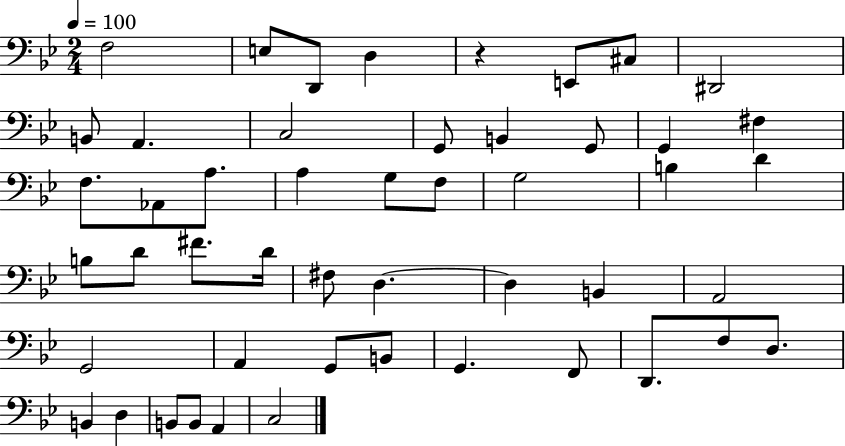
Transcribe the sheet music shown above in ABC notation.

X:1
T:
M:2/4
L:1/8
Q:1/4=100
K:Bb clef=bass
F,4 | =E, D,, D,2 | z2 =E,, ^C, | ^D,,4 |
=B,, A,,3 | C,4 | G,, =B,,2 G,, | G,,2 ^F,2 |
F,3/2 _A,, =A,3/2 | A,2 G, F, | G,4 | =B,2 D2 |
=B, D ^F3/2 D/2 | ^F, D,3- | D,2 =B,,2 | A,,4 |
G,,4 | A,,2 G,, =B,, | G,,3 F,, | D,,3/2 F, D,3/2 |
=B,,2 D,2 | =B,, =B,, A,,2 | C,4 |]